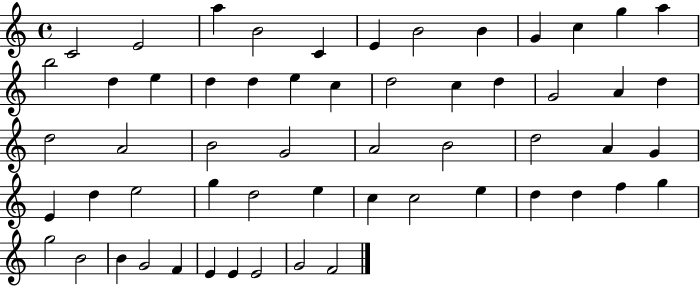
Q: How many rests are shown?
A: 0